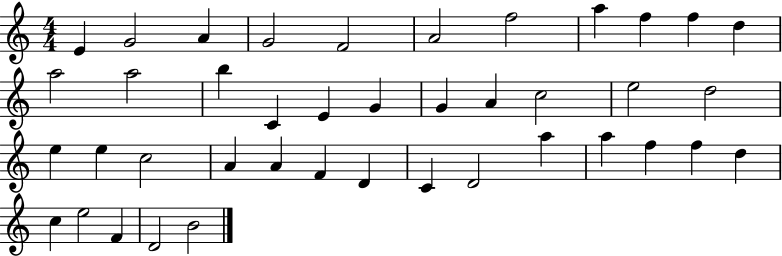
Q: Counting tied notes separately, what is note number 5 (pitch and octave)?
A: F4